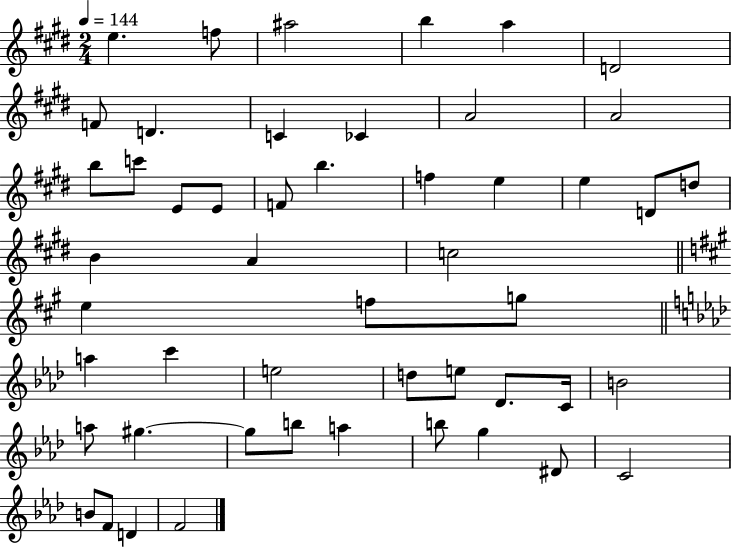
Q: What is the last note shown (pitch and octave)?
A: F4